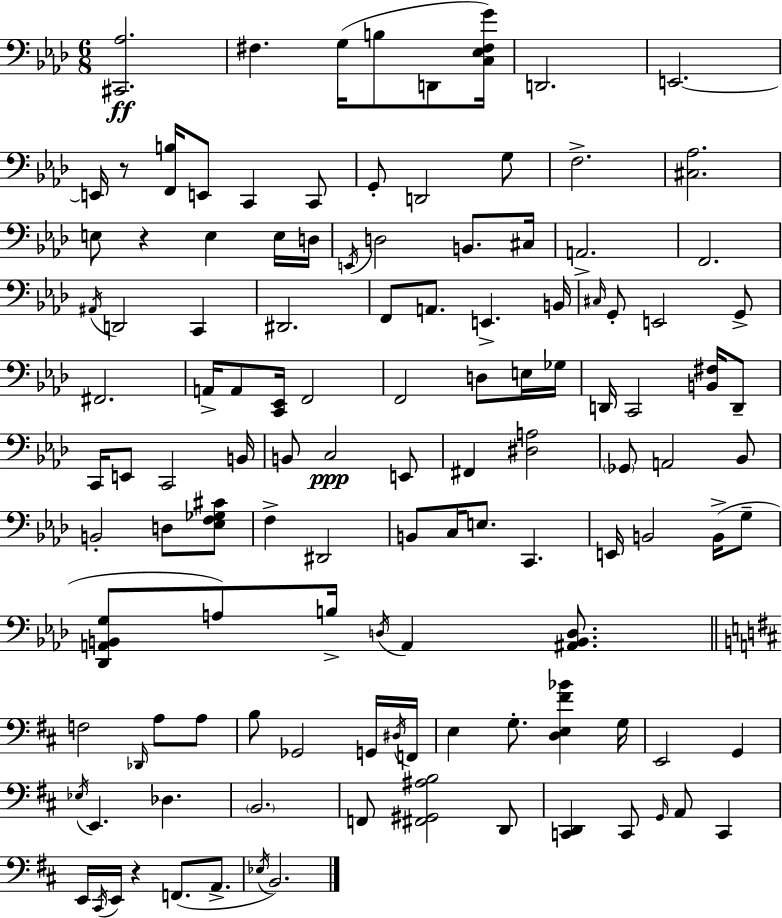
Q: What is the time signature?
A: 6/8